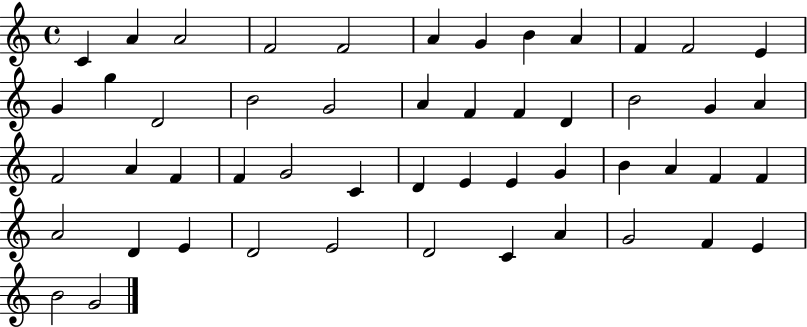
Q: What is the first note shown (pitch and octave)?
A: C4